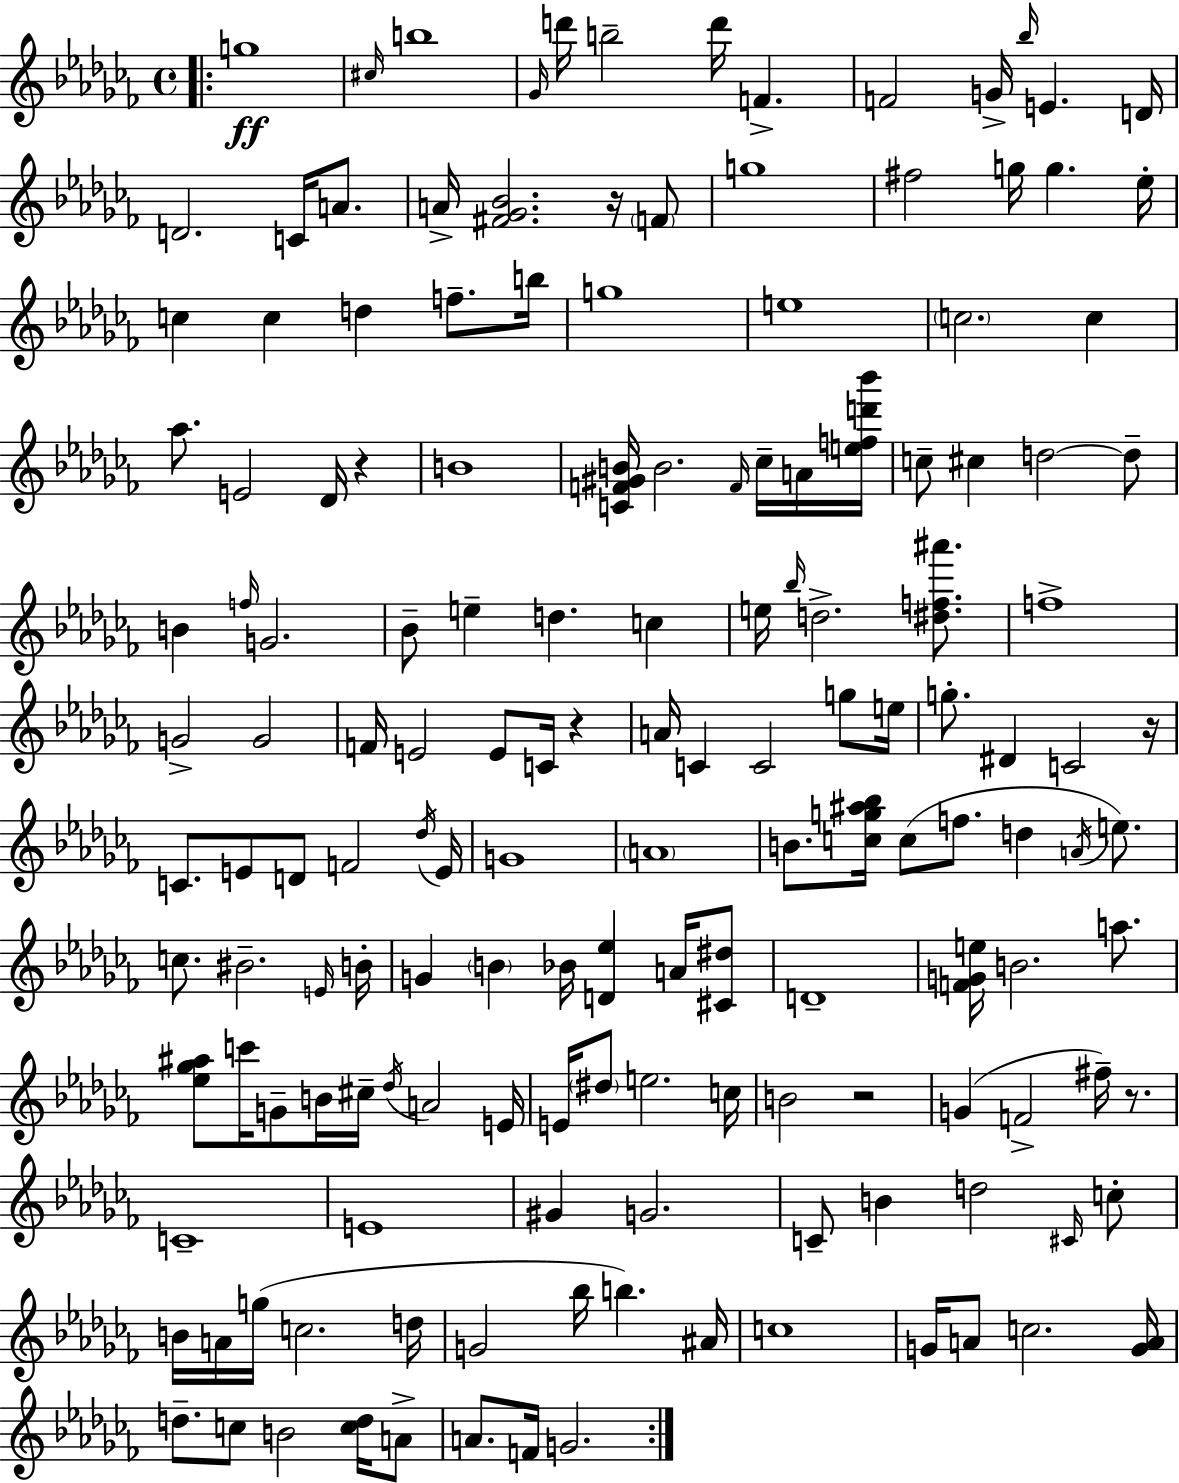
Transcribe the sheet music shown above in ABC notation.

X:1
T:
M:C
L:1/8
K:Abm
|: !ff!=g8 | {^c/2} =b8 | {G/2} =d'/2 !tenuto!=b4 =d'/2 !accent!=F3 | =F4 !accent!=G/2 {b/2} =E3 =D/2 |
=D6 =C/2 =A3/2 | !accent!=A/2 [^FGB]6 z/2 =F | =g8 | ^f4 =g/2 =g3 .e/2 |
=c2 =c2 =d2 !tenuto!=f3/2 =b/2 | =g8 | =e8 | =c6 =c2 |
a3/2 =E4 D/2 z2 | =B8 | [=C=F^G=B]/2 =B6 {=F/2} !tenuto!_c/2 =A/2 [=e=f=d'_b']/2 | !tenuto!=c ^c2 =d4- !tenuto!=d |
=B2 {=f/2} =G6 | !tenuto!B !tenuto!=e2 =d3 =c2 | =e/2 {b/2} !accent!=d6 [^d=f^a']3/2 | !accent!=f8 |
!accent!=G4 =G4 | =F/2 =E4 =E =C/2 z2 | =A/2 =C2 =C4 =g =e/2 | .=g3/2 ^D2 =C4 z/2 |
=C3/2 =E =D =F4 {/_d/2} =E/2 | =G8 | =A8 | =B3/2 [=c=g^a_b]/2 (=c =f3/2 =d2 {/=A/2} =e3/2) |
=c3/2 !tenuto!^B6 {=E/2} .=B/2 | =G2 =B2 _B/2 [=De]2 =A/2 [^C^d] | !tenuto!=D8 | [=F=G=e]/2 =B6 =a3/2 |
[eg^a] =c'/2 !tenuto!=G =B/2 !tenuto!^c/2 {/d/2} =A4 =E/2 | =E/2 ^d =e6 =c/2 | =B4 z4 | (=G2 !accent!=F4 !tenuto!^f/2) z3/2 |
!tenuto!=C8 | =E8 | ^G2 =G6 | !tenuto!=C =B2 =d4 {^C/2} .=c |
=B/2 =A/2 (=g/2 =c6 =d/2 | =G4 b/2 =b3) ^A/2 | =c8 | =G/2 =A =c6 [=G=A]/2 |
!tenuto!=d3/2 =c =B4 [=c=d]/2 !accent!=A | =A3/2 =F/2 =G6 :|